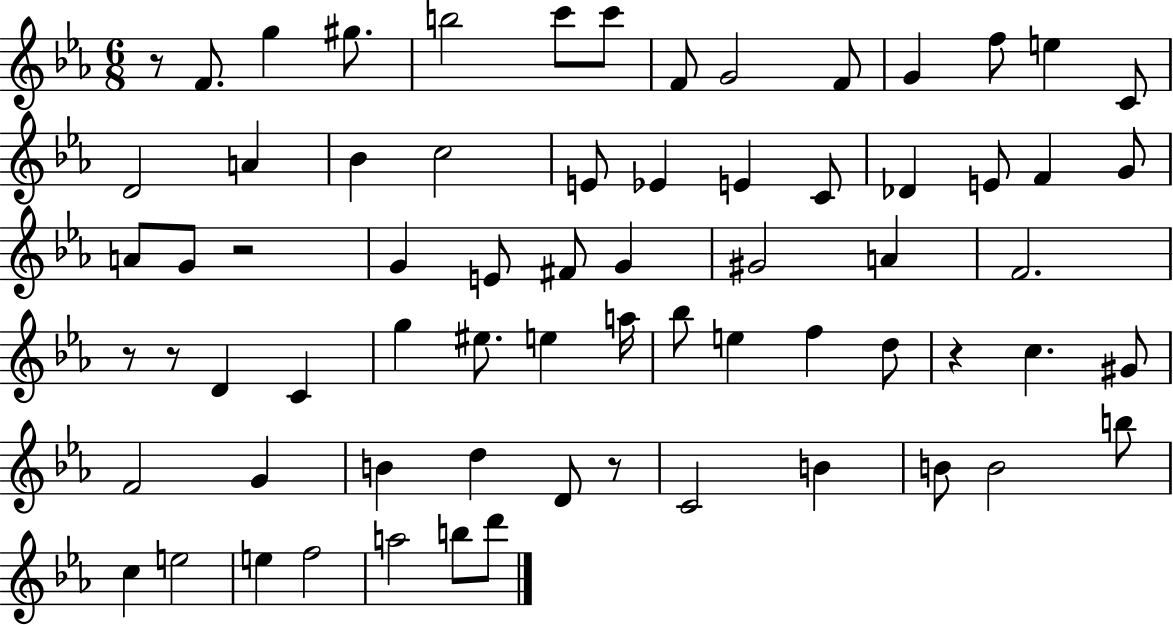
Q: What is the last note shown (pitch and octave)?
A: D6